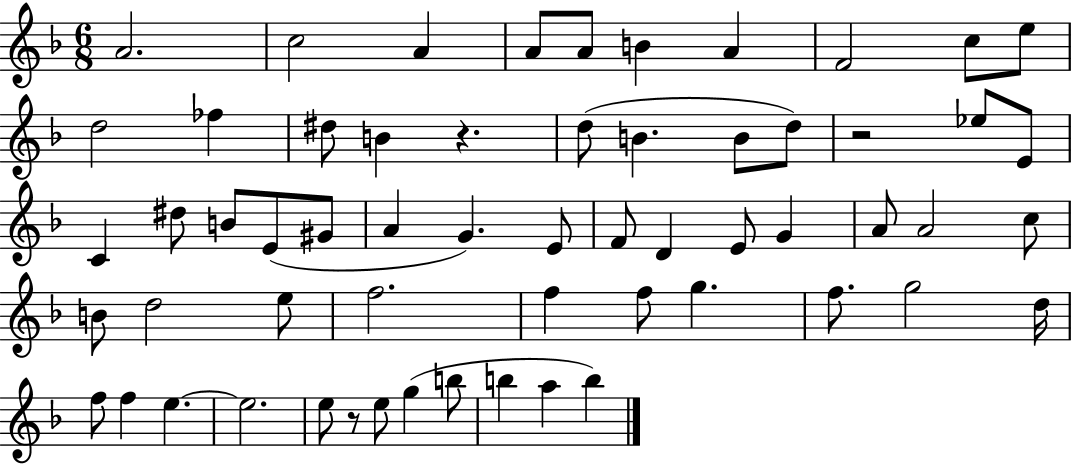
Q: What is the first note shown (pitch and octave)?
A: A4